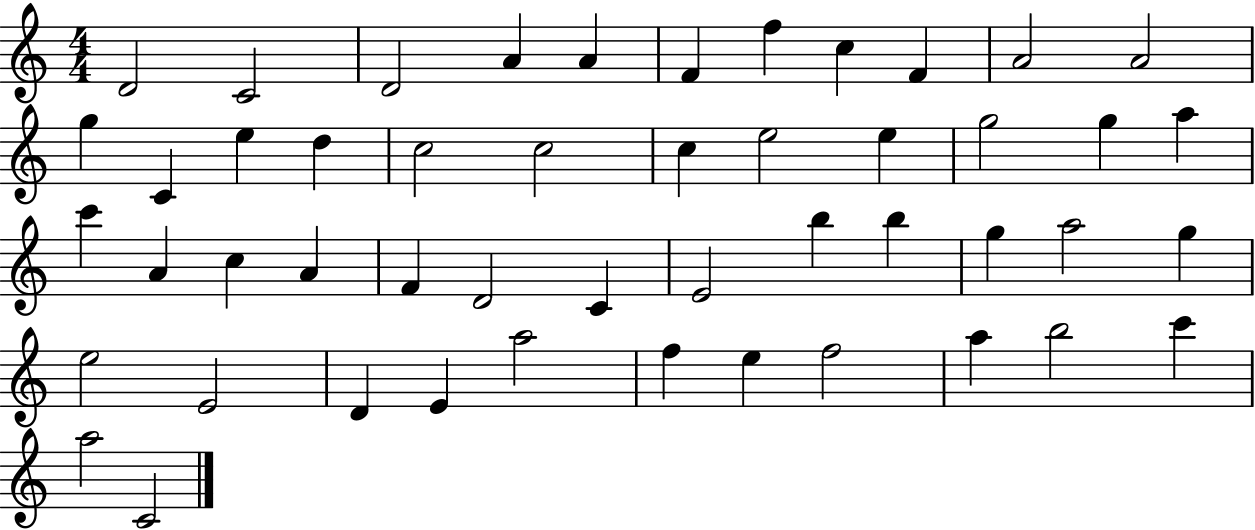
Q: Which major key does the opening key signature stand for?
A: C major